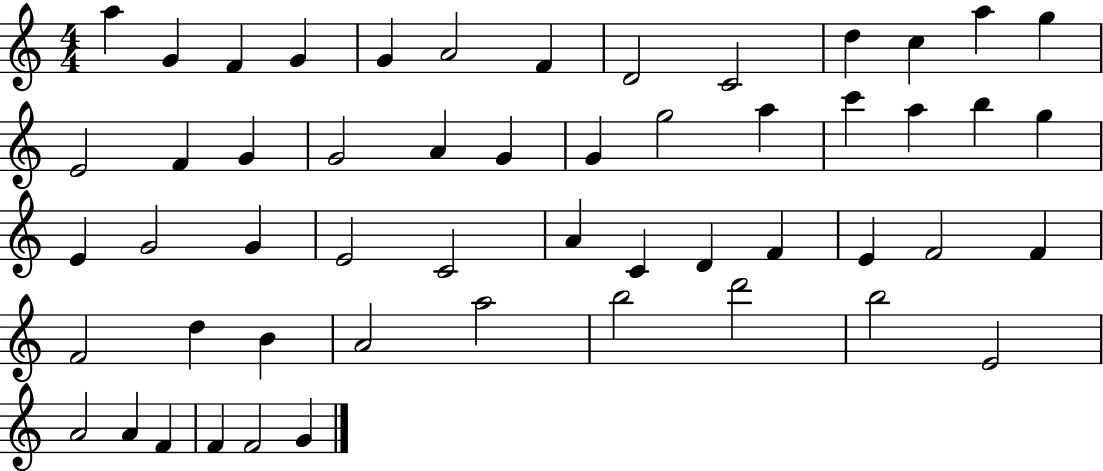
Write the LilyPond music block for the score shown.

{
  \clef treble
  \numericTimeSignature
  \time 4/4
  \key c \major
  a''4 g'4 f'4 g'4 | g'4 a'2 f'4 | d'2 c'2 | d''4 c''4 a''4 g''4 | \break e'2 f'4 g'4 | g'2 a'4 g'4 | g'4 g''2 a''4 | c'''4 a''4 b''4 g''4 | \break e'4 g'2 g'4 | e'2 c'2 | a'4 c'4 d'4 f'4 | e'4 f'2 f'4 | \break f'2 d''4 b'4 | a'2 a''2 | b''2 d'''2 | b''2 e'2 | \break a'2 a'4 f'4 | f'4 f'2 g'4 | \bar "|."
}